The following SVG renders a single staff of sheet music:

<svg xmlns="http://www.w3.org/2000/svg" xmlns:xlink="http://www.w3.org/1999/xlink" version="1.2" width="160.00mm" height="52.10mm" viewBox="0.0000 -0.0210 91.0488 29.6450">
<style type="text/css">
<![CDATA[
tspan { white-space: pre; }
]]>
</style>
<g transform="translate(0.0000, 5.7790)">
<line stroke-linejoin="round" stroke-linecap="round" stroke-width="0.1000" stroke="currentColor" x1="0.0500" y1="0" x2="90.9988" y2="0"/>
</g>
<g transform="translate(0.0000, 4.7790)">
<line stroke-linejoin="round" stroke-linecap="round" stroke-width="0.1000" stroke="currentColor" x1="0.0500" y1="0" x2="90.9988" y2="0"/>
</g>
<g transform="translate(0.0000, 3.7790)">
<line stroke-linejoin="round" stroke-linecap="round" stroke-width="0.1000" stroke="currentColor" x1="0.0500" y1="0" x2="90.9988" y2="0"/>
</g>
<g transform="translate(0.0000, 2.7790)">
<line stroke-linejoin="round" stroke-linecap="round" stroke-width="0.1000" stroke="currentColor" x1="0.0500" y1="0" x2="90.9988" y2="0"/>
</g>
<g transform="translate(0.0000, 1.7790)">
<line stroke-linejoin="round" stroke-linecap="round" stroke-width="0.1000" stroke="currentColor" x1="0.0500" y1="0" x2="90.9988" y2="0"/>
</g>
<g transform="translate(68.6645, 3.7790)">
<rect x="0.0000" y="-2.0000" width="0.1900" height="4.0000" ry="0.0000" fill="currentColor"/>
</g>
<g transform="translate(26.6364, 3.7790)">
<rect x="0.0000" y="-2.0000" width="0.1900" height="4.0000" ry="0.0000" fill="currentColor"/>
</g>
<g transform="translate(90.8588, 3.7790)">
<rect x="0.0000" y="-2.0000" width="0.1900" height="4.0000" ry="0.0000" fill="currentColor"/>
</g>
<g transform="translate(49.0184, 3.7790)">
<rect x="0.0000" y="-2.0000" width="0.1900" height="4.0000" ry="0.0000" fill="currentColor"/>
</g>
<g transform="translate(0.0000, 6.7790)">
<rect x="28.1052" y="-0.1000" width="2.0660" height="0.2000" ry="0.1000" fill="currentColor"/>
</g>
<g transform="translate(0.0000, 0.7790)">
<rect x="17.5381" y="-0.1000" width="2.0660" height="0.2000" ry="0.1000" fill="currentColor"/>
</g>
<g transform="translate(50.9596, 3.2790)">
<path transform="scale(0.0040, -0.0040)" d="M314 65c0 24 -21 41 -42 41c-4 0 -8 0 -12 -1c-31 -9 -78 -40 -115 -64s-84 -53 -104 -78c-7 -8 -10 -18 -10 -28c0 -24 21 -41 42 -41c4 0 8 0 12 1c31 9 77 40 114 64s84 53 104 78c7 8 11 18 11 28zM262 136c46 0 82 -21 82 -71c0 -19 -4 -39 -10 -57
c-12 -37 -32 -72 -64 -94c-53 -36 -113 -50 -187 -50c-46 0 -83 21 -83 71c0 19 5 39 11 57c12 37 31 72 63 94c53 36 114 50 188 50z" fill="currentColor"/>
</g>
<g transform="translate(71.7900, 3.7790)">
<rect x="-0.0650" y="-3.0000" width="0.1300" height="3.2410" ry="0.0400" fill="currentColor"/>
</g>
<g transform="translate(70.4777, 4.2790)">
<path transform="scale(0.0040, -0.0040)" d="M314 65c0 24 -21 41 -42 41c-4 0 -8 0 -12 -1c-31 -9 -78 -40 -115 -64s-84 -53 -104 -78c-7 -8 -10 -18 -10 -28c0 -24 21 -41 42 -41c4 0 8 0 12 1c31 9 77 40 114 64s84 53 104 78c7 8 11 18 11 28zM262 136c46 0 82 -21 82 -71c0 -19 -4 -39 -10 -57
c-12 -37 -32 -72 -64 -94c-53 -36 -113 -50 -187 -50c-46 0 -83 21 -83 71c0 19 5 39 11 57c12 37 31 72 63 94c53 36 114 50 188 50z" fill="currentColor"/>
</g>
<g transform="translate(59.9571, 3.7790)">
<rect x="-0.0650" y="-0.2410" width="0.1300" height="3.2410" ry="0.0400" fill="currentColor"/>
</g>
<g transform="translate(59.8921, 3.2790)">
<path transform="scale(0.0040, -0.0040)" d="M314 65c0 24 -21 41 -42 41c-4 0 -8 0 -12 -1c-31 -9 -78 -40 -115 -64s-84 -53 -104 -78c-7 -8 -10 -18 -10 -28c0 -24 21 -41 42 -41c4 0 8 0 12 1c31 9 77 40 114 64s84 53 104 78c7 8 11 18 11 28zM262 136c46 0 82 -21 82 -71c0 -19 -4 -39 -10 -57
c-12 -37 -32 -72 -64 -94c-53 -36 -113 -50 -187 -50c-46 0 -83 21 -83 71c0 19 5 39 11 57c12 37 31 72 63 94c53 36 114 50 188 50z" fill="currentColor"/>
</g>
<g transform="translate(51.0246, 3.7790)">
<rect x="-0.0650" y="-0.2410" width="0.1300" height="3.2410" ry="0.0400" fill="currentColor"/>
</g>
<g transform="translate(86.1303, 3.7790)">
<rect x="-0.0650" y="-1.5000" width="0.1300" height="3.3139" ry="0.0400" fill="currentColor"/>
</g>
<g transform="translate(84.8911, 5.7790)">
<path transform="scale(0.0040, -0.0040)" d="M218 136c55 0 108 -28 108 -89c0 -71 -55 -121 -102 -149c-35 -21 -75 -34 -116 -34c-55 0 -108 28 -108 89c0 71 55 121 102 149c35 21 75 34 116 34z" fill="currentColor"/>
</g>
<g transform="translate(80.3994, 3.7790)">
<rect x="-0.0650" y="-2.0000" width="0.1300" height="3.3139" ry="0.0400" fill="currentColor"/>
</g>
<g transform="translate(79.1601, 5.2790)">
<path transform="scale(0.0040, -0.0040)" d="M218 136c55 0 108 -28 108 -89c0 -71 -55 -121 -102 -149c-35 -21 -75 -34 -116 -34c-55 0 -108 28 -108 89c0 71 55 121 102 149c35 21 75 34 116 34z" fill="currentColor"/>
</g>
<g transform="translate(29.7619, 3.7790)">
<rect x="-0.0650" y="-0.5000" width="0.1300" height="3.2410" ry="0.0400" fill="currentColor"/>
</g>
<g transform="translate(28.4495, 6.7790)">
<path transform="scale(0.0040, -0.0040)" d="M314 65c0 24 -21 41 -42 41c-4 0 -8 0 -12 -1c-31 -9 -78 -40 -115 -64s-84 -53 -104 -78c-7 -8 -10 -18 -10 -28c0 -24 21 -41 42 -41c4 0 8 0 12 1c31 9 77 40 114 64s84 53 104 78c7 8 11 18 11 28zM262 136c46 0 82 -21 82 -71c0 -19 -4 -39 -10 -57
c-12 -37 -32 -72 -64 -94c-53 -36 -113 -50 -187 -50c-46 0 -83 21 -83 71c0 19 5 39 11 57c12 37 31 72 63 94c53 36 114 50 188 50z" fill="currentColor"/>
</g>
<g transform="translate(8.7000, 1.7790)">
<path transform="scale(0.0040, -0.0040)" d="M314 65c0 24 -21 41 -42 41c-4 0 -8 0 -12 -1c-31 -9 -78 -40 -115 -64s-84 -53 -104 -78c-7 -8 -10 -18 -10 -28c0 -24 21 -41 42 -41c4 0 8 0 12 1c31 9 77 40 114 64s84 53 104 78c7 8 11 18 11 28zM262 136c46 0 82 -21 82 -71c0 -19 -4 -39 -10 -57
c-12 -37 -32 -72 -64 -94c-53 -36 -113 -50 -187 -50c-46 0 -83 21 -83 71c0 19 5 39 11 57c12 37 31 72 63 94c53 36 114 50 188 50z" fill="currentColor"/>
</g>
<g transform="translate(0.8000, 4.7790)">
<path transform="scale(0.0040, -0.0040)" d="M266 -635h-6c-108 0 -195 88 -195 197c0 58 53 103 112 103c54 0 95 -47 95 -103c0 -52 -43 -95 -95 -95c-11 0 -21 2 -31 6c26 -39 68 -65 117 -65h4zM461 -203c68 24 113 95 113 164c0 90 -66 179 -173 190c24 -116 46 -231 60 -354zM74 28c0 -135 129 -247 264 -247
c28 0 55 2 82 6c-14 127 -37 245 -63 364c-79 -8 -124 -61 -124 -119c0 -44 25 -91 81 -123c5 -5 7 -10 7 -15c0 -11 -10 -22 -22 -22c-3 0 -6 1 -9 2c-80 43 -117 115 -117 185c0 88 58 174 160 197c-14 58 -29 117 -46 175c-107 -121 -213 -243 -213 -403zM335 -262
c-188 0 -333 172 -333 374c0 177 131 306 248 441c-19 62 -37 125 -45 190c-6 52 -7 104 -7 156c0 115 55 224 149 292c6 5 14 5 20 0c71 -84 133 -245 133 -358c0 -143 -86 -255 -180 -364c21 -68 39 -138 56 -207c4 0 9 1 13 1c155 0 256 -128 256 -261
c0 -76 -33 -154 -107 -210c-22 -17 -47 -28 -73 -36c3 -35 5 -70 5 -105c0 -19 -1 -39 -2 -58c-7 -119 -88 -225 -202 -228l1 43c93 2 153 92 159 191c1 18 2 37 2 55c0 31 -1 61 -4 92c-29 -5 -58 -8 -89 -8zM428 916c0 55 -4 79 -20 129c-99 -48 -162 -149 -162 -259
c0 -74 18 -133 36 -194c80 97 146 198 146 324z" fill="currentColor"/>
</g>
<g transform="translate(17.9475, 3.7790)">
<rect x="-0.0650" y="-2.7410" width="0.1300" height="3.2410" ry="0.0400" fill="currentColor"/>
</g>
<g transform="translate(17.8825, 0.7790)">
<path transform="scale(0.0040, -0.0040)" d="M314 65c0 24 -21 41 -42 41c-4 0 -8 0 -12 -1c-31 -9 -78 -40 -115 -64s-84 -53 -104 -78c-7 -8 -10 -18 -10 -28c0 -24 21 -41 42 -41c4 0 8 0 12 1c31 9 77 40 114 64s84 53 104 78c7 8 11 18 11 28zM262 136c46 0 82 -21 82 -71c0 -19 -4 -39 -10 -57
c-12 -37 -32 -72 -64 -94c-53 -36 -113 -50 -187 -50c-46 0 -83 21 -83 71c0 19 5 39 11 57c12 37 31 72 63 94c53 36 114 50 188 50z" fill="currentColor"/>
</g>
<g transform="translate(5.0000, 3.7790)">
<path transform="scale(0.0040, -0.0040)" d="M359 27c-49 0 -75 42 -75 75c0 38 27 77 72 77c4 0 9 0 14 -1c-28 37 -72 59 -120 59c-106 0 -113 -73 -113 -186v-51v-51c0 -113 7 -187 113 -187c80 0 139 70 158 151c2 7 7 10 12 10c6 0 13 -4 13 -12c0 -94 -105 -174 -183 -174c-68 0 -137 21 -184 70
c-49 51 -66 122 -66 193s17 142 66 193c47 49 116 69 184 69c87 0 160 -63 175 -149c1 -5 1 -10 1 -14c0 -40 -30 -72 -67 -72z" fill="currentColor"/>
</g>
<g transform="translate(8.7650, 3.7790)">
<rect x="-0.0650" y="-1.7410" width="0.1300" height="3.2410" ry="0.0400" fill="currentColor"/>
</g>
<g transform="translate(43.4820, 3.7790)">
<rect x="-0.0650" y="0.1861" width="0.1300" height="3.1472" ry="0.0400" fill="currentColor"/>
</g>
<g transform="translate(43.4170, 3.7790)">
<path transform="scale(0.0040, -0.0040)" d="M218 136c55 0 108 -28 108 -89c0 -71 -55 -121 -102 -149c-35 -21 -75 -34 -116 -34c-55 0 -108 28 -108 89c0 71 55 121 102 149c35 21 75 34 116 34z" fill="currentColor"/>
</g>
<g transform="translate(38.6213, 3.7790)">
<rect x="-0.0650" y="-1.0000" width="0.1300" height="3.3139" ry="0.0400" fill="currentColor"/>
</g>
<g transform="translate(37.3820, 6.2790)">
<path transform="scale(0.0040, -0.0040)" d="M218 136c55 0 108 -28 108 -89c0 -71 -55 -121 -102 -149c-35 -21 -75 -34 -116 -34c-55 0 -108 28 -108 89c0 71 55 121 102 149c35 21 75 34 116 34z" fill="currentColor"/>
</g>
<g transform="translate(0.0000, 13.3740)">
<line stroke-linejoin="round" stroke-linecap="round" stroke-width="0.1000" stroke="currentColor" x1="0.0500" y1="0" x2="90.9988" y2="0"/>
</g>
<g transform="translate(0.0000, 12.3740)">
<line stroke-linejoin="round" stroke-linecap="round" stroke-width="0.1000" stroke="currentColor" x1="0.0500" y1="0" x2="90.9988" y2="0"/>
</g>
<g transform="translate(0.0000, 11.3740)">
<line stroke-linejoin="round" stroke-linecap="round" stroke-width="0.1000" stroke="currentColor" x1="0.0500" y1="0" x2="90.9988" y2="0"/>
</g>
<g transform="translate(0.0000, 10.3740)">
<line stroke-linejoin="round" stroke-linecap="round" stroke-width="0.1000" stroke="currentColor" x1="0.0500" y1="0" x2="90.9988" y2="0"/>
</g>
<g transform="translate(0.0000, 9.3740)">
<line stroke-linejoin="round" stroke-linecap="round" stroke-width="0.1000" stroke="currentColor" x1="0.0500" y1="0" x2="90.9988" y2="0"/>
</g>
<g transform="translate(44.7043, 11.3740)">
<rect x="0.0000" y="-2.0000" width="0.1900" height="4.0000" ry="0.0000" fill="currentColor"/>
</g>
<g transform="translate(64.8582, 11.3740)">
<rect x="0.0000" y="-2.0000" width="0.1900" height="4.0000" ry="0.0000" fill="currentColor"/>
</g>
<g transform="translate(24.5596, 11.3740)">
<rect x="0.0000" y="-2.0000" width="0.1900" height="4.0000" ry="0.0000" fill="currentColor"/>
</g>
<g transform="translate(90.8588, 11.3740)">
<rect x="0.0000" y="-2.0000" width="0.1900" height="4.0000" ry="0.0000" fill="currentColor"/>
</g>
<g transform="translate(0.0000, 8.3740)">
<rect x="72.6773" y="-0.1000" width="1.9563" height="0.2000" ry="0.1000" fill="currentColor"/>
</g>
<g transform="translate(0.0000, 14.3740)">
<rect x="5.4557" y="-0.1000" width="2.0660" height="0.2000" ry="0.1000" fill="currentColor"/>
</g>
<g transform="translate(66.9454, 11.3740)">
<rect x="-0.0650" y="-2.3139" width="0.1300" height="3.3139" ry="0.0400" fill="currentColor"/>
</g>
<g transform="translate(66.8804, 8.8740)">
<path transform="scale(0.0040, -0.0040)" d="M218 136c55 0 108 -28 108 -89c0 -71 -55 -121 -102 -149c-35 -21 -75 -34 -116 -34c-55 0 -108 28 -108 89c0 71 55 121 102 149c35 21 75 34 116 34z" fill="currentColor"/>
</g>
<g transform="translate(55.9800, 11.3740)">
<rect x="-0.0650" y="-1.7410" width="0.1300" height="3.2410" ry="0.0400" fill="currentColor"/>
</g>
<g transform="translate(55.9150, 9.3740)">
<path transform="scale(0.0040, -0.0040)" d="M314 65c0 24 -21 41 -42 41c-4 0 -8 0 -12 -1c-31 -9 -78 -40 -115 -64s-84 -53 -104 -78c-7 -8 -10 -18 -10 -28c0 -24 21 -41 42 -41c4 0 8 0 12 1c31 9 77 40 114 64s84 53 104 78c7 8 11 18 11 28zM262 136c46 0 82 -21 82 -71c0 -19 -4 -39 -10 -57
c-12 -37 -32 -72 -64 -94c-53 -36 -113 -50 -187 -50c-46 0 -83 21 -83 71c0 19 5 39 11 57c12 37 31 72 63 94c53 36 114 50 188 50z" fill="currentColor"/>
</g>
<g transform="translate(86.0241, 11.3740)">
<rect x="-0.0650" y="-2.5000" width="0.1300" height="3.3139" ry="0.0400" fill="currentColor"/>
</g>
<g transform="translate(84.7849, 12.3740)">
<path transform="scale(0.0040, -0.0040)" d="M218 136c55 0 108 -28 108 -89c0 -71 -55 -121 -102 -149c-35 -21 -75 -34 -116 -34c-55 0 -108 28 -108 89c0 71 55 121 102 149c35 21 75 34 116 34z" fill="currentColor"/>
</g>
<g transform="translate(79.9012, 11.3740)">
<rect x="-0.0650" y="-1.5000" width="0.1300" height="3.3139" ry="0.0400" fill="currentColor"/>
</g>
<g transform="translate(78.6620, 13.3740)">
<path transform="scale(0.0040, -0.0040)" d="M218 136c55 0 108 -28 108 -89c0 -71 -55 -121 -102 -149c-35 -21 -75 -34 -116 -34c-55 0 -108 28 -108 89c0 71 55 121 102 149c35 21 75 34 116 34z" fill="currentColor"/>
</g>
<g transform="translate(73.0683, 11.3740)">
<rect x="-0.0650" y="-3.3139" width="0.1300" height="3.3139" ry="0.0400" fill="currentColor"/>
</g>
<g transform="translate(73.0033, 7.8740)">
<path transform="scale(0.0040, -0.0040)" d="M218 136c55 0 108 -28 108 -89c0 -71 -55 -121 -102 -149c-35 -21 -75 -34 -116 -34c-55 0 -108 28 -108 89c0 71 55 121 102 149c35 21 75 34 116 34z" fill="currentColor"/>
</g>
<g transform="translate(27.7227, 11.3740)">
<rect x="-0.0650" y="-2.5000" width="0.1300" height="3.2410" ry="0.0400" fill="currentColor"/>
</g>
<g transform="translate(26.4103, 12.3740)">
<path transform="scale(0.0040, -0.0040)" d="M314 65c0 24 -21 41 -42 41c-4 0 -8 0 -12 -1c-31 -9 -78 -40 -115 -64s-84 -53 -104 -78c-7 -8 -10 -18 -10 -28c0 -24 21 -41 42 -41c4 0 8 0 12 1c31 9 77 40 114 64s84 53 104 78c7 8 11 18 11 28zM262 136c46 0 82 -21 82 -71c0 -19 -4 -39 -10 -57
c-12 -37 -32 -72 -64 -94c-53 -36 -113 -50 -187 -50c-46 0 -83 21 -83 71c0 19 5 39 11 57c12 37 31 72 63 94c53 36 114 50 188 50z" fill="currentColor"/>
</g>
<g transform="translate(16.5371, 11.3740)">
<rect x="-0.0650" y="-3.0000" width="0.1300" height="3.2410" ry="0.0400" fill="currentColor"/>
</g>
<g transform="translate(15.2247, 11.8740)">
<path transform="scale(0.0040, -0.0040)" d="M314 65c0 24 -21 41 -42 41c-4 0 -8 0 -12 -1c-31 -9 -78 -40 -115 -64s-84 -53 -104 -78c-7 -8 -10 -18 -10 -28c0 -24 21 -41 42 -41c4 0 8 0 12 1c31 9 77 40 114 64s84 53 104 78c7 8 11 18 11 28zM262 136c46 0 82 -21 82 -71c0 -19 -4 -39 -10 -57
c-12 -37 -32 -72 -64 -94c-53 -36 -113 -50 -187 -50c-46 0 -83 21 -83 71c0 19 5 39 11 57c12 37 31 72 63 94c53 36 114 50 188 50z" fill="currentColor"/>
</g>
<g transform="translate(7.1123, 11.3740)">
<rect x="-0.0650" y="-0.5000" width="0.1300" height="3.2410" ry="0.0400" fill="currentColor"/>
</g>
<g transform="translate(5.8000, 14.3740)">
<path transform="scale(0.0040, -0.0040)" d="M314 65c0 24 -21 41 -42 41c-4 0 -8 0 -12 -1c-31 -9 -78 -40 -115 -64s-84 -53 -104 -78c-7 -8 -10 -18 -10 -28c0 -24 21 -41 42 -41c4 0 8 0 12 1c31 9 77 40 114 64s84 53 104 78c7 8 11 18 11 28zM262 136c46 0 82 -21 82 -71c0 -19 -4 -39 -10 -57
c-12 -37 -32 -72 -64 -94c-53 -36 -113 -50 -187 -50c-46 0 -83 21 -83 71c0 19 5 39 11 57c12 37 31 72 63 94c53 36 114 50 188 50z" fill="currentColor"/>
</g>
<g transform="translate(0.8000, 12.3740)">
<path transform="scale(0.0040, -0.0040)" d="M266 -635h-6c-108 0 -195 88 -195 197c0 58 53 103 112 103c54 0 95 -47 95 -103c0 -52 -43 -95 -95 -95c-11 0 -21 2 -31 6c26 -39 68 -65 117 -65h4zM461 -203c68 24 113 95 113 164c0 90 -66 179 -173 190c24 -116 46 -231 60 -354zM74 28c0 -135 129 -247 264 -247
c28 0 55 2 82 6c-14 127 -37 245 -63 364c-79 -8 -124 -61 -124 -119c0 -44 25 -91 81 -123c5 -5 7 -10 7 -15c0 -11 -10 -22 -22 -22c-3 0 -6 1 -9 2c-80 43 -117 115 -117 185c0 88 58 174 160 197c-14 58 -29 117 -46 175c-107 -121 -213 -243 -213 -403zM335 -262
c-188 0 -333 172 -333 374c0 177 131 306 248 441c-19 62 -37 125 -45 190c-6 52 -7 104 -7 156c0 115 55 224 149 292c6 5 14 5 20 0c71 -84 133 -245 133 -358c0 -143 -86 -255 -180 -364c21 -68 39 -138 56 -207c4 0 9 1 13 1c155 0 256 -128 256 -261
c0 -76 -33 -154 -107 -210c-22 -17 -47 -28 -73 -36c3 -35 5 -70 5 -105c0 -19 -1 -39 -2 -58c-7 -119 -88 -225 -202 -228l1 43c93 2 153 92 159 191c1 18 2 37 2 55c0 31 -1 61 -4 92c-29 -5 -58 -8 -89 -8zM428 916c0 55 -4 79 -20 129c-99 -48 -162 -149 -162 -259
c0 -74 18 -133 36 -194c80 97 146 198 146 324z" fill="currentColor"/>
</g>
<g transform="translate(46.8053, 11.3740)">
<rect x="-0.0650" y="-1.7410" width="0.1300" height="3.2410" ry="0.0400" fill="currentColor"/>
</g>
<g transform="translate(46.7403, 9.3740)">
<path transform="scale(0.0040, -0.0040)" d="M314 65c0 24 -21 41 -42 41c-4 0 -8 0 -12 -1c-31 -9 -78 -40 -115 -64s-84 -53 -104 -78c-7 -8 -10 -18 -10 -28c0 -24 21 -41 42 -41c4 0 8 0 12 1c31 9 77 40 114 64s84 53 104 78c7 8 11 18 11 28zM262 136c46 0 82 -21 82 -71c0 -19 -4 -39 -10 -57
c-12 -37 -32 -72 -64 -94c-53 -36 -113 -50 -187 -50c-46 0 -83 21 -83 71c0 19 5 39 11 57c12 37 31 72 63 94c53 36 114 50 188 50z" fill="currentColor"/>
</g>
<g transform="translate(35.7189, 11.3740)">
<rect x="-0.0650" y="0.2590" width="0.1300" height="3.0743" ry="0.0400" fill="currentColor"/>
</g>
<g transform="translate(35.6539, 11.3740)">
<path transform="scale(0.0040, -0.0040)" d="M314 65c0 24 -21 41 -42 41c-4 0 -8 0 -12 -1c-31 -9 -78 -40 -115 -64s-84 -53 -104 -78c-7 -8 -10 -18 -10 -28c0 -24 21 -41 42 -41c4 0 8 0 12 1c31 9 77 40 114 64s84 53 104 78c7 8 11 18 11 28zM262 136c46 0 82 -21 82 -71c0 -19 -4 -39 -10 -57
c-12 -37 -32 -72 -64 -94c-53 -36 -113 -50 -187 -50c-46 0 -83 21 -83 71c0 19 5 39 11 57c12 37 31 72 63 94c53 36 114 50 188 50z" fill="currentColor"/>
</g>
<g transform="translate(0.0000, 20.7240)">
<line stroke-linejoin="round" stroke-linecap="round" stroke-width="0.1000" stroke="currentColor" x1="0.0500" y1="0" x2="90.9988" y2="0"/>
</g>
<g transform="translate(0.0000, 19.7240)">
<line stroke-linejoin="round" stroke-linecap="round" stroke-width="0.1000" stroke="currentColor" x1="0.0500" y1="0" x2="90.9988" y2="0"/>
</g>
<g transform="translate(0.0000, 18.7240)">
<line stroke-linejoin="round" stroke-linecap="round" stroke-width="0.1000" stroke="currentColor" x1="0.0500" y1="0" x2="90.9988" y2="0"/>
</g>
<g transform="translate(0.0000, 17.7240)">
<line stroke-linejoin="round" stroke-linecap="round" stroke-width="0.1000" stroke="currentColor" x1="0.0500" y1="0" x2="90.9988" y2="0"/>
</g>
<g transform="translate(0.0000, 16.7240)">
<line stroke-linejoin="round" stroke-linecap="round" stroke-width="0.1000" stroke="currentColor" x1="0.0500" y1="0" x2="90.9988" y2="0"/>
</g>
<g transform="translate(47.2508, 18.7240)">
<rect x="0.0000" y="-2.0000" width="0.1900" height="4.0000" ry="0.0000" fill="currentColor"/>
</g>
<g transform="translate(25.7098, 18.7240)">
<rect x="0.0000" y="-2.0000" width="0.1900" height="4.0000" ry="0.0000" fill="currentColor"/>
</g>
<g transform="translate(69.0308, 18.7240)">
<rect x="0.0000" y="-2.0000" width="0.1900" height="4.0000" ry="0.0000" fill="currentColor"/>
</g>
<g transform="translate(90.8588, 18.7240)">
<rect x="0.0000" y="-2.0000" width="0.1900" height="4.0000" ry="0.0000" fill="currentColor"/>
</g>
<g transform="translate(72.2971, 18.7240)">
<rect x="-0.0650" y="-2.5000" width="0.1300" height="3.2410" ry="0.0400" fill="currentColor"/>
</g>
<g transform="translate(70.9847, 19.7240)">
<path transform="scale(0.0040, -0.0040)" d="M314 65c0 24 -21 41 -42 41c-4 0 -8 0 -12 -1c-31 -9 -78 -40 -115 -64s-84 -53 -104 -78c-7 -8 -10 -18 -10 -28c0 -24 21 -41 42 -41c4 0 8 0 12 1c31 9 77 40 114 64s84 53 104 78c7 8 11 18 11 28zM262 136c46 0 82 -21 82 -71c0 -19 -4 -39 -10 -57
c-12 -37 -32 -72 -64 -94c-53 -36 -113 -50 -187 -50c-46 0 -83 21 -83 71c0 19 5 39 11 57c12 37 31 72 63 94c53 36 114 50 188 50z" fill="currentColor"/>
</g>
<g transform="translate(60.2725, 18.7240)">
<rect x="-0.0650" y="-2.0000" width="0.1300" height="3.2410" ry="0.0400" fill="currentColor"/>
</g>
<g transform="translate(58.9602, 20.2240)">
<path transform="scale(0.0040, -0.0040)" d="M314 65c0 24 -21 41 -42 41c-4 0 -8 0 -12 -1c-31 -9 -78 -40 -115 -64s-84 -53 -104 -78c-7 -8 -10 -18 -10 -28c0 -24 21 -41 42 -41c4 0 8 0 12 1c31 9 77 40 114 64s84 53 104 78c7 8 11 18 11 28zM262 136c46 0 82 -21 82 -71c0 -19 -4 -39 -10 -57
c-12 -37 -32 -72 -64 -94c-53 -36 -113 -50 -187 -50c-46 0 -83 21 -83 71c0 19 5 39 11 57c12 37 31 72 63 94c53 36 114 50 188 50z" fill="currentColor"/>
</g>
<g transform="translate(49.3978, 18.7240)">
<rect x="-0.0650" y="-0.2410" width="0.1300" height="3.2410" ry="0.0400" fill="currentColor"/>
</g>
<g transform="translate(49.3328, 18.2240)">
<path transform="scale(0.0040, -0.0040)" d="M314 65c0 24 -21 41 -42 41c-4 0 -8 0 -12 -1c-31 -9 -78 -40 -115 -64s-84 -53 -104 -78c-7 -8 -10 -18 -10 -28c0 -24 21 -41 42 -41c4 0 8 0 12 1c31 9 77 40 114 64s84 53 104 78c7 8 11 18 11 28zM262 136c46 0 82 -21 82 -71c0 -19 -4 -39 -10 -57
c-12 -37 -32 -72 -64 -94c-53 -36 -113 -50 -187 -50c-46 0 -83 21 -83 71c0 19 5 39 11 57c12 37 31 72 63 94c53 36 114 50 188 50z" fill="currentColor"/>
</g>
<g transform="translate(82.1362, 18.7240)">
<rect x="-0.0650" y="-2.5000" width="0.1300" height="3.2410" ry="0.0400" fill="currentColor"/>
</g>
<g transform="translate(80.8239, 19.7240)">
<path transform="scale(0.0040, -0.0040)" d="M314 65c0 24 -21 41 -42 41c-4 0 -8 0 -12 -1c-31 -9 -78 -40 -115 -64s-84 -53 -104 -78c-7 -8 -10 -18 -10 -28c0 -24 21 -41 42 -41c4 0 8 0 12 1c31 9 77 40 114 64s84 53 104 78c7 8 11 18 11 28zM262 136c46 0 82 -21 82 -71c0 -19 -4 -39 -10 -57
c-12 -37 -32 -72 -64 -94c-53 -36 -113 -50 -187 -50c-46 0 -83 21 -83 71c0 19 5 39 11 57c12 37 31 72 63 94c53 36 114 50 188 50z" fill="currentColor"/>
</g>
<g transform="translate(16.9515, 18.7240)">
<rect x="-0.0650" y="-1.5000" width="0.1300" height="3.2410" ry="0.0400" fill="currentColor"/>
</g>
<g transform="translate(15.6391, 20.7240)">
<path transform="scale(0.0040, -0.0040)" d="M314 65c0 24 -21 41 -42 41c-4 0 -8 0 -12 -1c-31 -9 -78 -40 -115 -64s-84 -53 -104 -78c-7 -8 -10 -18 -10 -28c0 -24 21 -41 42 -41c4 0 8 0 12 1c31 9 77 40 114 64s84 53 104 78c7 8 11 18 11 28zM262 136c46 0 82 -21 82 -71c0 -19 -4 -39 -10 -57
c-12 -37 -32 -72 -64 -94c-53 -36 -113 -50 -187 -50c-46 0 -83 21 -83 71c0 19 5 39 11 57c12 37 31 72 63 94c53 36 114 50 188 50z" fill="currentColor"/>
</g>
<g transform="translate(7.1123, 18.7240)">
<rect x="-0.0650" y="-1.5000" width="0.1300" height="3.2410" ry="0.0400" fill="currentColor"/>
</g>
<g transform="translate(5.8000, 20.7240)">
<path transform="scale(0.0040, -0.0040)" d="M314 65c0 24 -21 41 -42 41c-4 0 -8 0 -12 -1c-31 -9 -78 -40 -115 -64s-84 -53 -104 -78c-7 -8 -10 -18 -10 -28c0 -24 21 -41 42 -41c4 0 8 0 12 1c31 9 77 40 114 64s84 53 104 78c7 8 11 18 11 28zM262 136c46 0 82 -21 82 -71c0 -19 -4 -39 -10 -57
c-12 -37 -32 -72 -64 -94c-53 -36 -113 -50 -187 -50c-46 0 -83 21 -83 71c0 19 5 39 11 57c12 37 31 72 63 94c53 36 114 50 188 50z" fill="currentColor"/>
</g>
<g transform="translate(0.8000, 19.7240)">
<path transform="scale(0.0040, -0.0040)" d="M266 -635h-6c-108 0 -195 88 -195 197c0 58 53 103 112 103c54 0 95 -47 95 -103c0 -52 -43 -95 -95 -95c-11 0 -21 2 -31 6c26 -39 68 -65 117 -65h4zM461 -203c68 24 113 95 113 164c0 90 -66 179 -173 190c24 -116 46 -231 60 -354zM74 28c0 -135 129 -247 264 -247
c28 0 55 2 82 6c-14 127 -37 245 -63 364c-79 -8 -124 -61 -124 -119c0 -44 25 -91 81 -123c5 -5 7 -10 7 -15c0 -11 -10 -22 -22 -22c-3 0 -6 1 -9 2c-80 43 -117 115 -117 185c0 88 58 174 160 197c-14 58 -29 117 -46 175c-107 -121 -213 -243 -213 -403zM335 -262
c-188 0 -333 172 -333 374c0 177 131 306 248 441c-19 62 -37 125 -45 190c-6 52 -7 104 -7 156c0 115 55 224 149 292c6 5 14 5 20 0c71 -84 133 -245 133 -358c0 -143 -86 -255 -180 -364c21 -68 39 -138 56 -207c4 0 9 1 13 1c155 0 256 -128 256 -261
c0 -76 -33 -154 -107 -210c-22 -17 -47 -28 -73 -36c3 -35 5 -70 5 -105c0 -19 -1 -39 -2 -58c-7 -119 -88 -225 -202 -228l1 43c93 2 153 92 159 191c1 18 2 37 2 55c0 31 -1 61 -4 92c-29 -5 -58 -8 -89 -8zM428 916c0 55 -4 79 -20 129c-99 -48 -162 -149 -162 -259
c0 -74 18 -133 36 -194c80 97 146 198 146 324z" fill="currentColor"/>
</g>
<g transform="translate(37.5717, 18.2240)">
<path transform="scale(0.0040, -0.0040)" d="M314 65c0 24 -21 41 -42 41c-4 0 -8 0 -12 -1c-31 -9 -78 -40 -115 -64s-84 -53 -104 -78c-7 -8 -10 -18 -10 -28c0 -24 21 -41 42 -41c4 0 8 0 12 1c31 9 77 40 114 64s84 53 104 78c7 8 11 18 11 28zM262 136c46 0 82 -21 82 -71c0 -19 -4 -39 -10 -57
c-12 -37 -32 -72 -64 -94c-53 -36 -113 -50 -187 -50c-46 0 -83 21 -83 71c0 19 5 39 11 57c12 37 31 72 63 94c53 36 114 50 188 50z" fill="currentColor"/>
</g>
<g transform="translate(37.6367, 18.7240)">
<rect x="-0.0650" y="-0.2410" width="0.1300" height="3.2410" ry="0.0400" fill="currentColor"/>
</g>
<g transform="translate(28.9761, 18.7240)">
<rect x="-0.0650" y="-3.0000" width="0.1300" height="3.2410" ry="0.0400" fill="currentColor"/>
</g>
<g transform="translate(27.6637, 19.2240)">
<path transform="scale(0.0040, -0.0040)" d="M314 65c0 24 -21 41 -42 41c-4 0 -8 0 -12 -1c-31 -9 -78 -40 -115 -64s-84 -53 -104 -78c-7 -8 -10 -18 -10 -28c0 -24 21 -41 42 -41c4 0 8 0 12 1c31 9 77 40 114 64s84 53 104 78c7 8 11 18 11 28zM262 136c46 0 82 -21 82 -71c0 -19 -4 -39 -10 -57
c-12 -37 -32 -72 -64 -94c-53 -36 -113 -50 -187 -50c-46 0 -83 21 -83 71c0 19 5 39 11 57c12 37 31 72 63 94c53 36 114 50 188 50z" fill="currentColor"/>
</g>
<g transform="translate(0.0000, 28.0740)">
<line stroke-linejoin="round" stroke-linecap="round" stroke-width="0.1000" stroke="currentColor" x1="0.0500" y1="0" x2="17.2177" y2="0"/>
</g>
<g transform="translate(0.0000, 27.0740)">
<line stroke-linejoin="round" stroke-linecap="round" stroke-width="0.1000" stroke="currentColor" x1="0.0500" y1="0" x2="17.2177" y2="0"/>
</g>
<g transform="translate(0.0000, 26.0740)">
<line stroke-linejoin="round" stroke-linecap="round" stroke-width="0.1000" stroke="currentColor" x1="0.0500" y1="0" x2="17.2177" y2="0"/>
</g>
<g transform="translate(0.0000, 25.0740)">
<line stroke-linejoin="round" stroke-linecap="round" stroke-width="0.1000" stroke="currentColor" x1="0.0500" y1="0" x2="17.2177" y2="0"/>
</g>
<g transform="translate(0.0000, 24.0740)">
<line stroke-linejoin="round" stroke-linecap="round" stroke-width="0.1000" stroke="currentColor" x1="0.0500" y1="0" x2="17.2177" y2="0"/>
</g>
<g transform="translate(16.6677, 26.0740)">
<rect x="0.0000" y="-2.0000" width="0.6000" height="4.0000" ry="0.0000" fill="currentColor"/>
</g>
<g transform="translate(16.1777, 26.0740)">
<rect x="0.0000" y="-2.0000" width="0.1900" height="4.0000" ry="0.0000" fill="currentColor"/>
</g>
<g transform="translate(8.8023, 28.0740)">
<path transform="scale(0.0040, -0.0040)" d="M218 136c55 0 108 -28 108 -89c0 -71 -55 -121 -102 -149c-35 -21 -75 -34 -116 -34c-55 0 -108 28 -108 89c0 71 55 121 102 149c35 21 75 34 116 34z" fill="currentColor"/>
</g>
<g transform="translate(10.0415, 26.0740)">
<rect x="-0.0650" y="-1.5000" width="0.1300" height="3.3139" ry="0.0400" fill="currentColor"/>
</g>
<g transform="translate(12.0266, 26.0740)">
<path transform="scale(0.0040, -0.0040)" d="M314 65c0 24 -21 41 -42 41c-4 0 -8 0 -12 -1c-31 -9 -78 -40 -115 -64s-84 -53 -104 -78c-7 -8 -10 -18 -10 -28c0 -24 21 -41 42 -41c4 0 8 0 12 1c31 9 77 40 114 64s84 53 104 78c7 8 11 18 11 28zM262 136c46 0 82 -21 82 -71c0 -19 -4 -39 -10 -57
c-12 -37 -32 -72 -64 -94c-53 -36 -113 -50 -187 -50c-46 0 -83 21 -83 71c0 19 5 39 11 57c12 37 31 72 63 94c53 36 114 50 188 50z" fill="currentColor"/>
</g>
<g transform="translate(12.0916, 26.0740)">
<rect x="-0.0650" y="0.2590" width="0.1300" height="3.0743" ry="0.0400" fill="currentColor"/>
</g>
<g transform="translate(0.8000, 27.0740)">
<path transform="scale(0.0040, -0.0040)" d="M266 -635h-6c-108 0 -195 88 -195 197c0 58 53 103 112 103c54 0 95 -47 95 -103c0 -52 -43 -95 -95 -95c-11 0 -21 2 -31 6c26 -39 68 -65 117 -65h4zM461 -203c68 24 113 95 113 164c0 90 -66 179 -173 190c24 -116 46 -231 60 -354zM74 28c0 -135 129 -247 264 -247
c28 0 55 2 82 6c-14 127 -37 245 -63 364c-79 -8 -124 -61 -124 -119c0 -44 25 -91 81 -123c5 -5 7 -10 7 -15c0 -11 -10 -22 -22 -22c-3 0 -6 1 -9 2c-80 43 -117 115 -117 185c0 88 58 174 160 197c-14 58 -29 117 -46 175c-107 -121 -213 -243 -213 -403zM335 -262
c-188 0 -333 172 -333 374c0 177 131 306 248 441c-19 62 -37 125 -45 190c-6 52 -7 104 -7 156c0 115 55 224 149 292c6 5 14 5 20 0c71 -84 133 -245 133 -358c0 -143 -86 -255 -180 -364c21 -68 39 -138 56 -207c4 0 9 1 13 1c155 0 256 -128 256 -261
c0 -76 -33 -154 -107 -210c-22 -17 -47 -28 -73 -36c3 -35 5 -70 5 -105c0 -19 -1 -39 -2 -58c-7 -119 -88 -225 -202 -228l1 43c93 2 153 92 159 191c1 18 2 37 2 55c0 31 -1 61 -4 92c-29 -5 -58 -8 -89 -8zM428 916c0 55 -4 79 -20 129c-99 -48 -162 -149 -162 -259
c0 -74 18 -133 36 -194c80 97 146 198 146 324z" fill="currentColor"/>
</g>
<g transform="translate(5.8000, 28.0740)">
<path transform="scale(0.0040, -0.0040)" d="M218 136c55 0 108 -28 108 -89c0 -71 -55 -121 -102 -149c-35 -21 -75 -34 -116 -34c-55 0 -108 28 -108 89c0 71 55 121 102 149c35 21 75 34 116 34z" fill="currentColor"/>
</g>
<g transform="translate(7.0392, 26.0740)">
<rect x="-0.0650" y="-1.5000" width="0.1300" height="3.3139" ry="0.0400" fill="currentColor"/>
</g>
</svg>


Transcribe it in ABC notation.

X:1
T:
M:C
L:1/8
K:C
f4 a4 | C4 D2 B2 | c4 c4 | A4 F2 E2 |
C4 A4 | G4 B4 | f4 f4 | g2 b2 E2 G2 |
E4 E4 | A4 c4 | c4 F4 | G4 G4 |
E2 E2 B4 |]